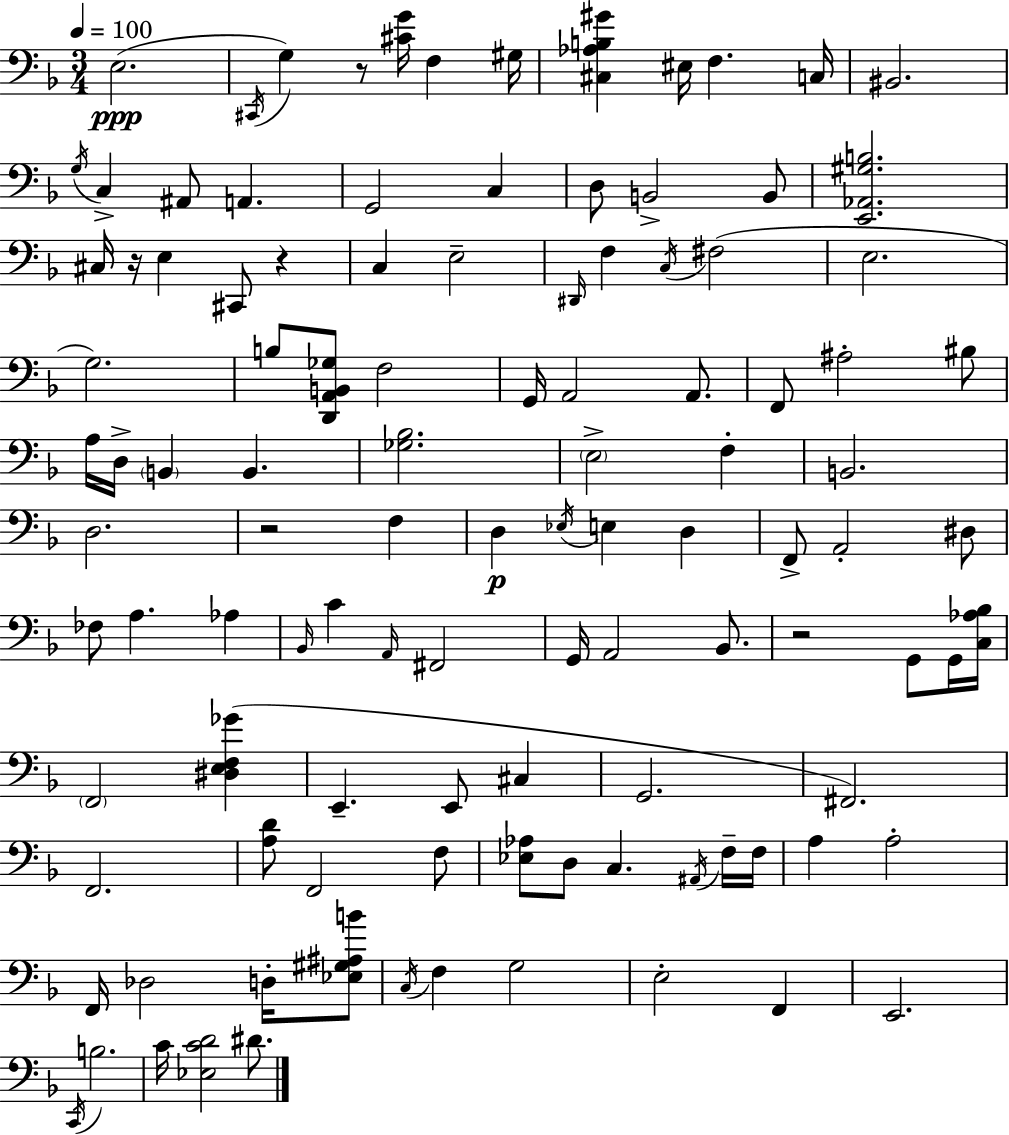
X:1
T:
M:3/4
L:1/8
Q:1/4=100
K:Dm clef=bass
(!ppp!E,6 | {/^C,,/2} G,2) z [^CG]/2 F,2 ^G,/2 | [^C,_A,=B,^G]2 ^E,/2 F,3 =C,/2 | ^B,,6 |
{/G,/2} !accent!C,2 ^A,, =A,,3 | G,,4 C,2 | D, !accent!=B,,4 =B,, | [E,,_A,,^G,=B,]6 |
^C,/2 z/2 E,2 ^C,, z2 | C,2 !tenuto!E,4 | {^D,,/2} F,2 {/C,/2} (^F,4 | E,6 |
G,6) | =B, [D,,A,,=B,,_G,] F,4 | G,,/2 A,,4 A,,3/2 | F,, .^A,4 ^B, |
A,/2 !accent!D,/2 =B,,2 =B,,3 | [_G,B,]6 | !accent!E,4 .F,2 | =B,,6 |
D,6 | z4 F,2 | !p!D,2 {/_E,/2} =E,2 D,2 | !accent!F,, .A,,4 ^D, |
_F, A,3 _A,2 | {B,,/2} C2 {A,,/2} ^F,,4 | G,,/2 A,,4 B,,3/2 | z4 G,, G,,/2 [C,_A,B,]/2 |
F,,4 ([^D,E,F,_G]2 | !tenuto!E,,3 E,, ^C,2 | G,,6 | ^F,,6) |
F,,6 | [A,D] F,,4 F, | [_E,_A,] D, C,3 {/^A,,/2} !tenuto!F,/2 F,/2 | A,2 .A,4 |
F,,/2 _D,4 .=D,/2 [_E,^G,^A,=B] | {/C,/2} F,2 G,4 | .E,4 F,,2 | E,,6 |
{/C,,/2} =B,6 | C/2 [_E,CD]4 ^D3/2 |]